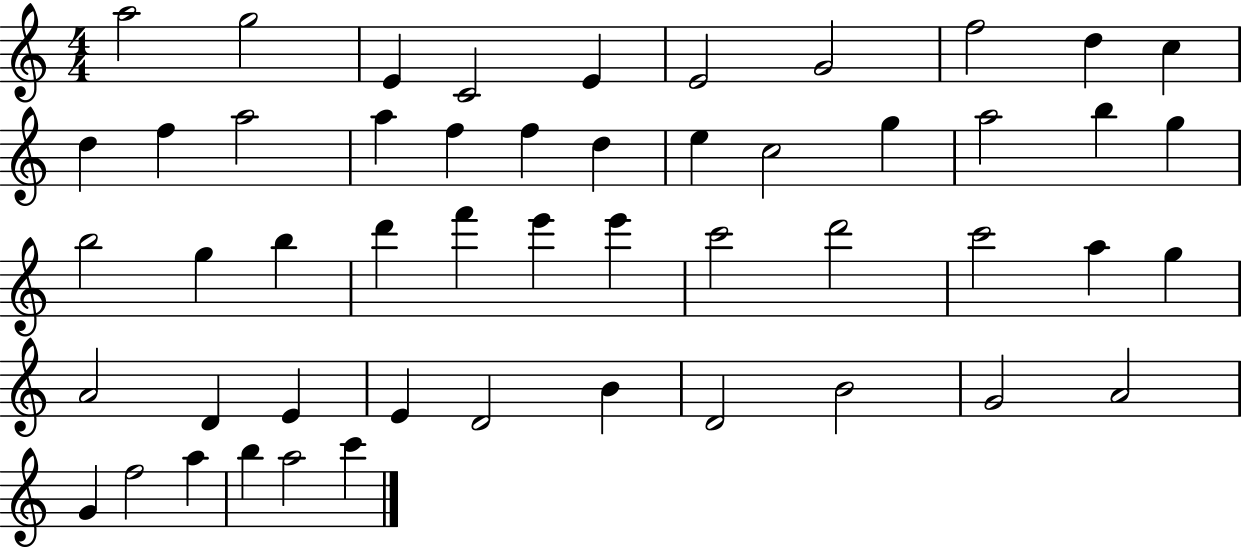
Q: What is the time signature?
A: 4/4